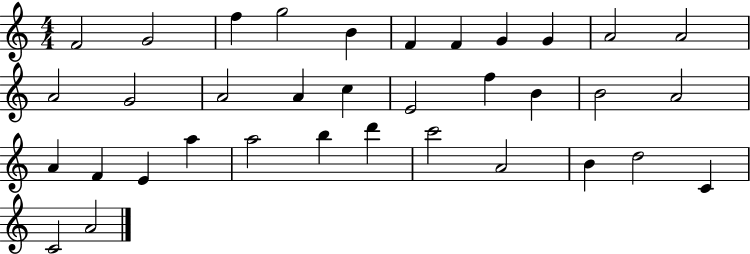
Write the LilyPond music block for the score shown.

{
  \clef treble
  \numericTimeSignature
  \time 4/4
  \key c \major
  f'2 g'2 | f''4 g''2 b'4 | f'4 f'4 g'4 g'4 | a'2 a'2 | \break a'2 g'2 | a'2 a'4 c''4 | e'2 f''4 b'4 | b'2 a'2 | \break a'4 f'4 e'4 a''4 | a''2 b''4 d'''4 | c'''2 a'2 | b'4 d''2 c'4 | \break c'2 a'2 | \bar "|."
}